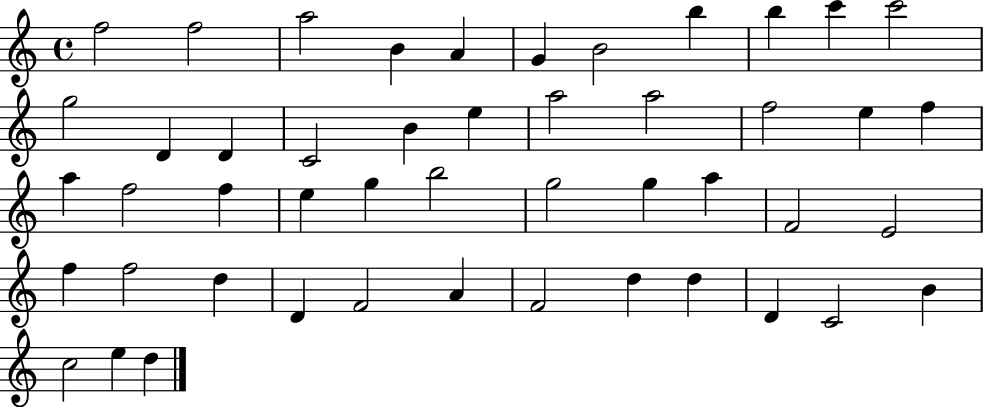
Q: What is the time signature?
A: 4/4